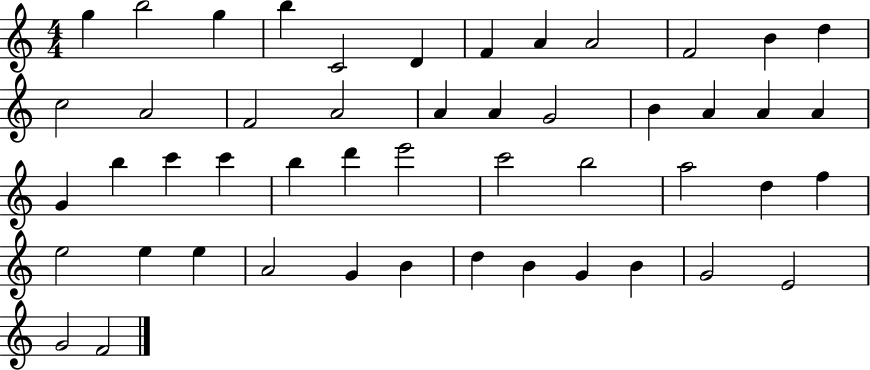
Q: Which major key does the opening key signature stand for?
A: C major